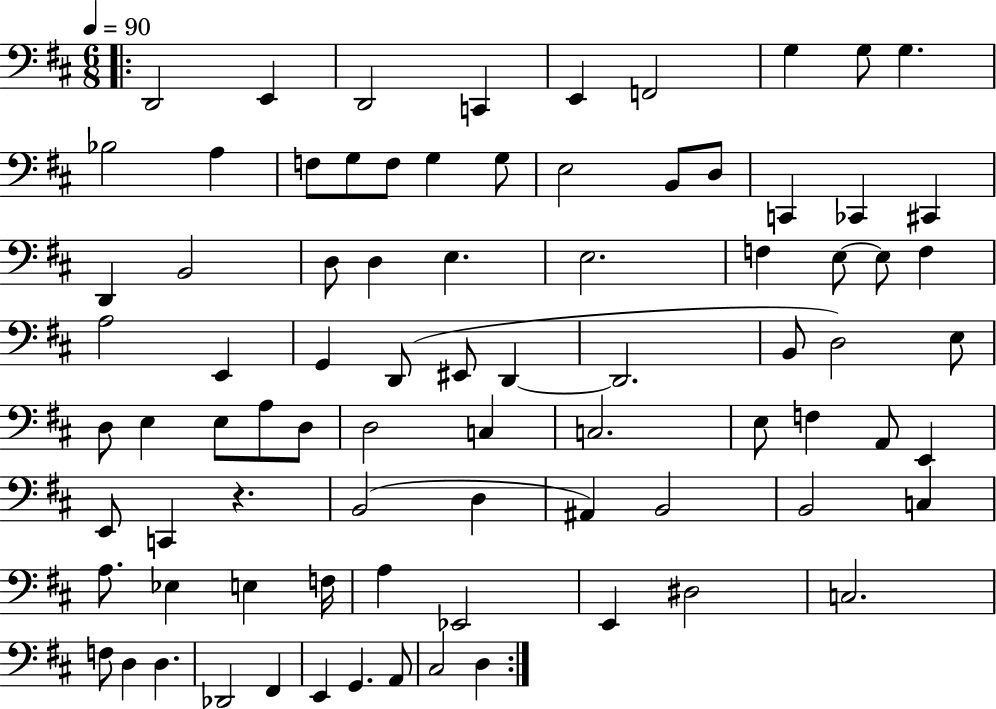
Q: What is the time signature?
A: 6/8